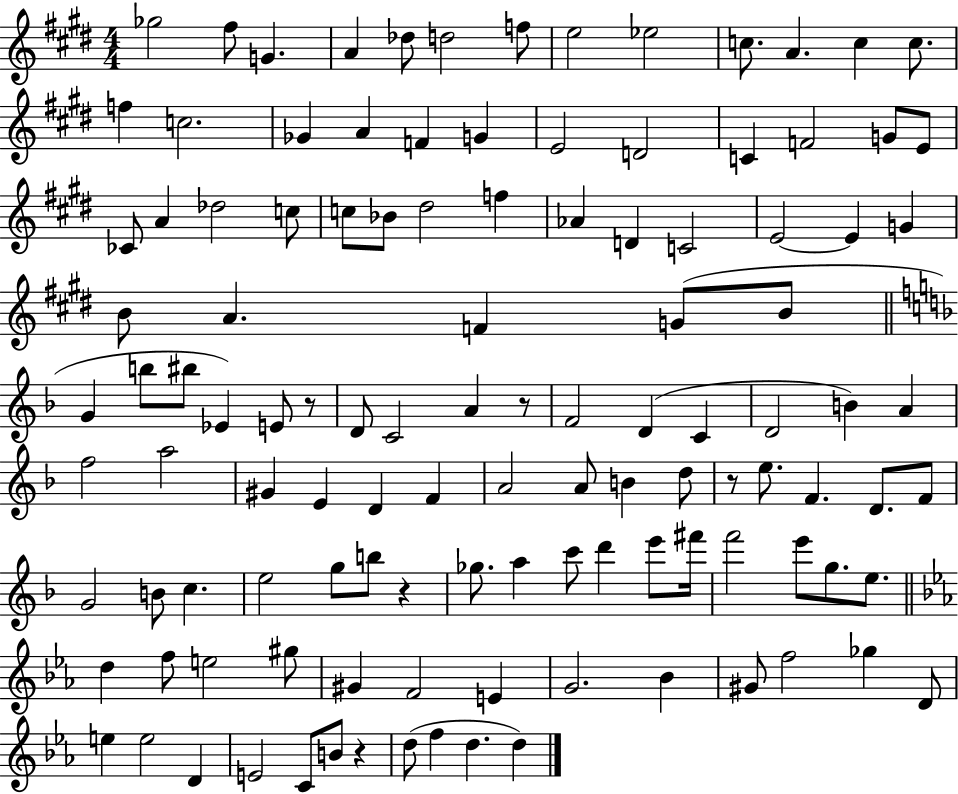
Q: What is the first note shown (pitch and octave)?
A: Gb5